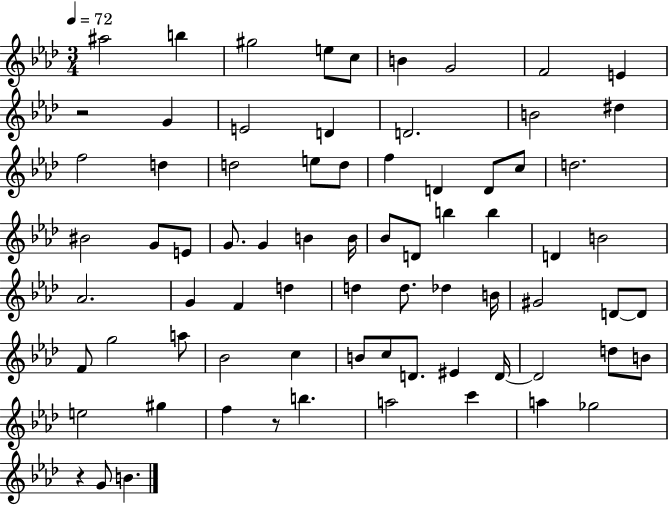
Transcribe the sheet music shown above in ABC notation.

X:1
T:
M:3/4
L:1/8
Q:1/4=72
K:Ab
^a4 =b2 | ^g4 =e c | =B2 G4 | F4 =E2 |
z4 G2 | =E4 =D2 | =D6 | =B4 ^d2 |
f4 =d2 | =d4 =e =d | f2 =D2 =D c | =d6 |
^B4 G =E | G3/2 G2 =B2 =B/2 | B =D =b2 =b2 | =D2 =B4 |
A6 | G2 F2 =d2 | =d2 =d3/2 _d2 =B/2 | ^G4 =D- =D |
F g4 =a | B4 c2 | =B c =D3/2 ^E2 =D/2- | =D4 =d =B |
=e4 ^g2 | f2 z =b3 | =a4 c'2 | =a2 _g4 |
z2 G =B3 |]